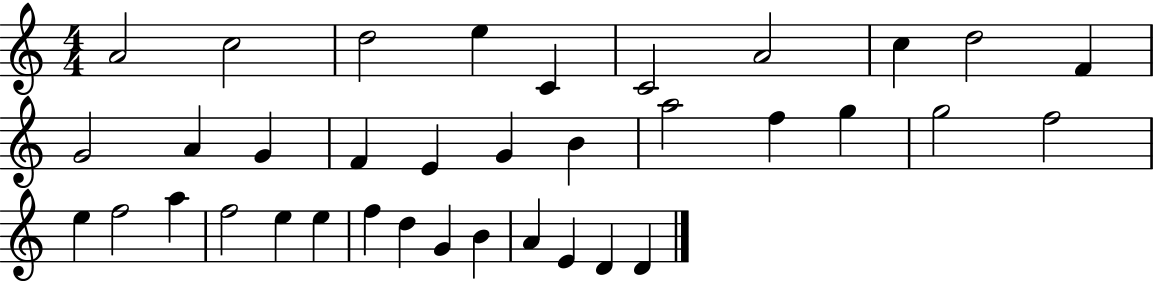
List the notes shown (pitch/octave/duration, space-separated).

A4/h C5/h D5/h E5/q C4/q C4/h A4/h C5/q D5/h F4/q G4/h A4/q G4/q F4/q E4/q G4/q B4/q A5/h F5/q G5/q G5/h F5/h E5/q F5/h A5/q F5/h E5/q E5/q F5/q D5/q G4/q B4/q A4/q E4/q D4/q D4/q